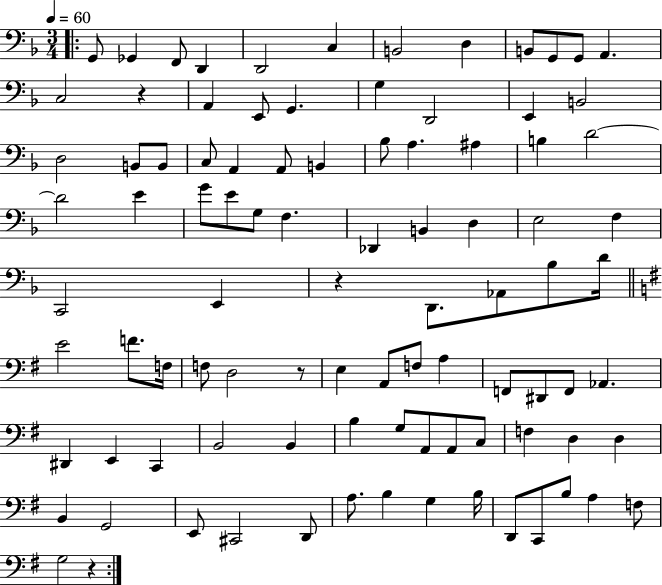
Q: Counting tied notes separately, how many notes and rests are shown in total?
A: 94